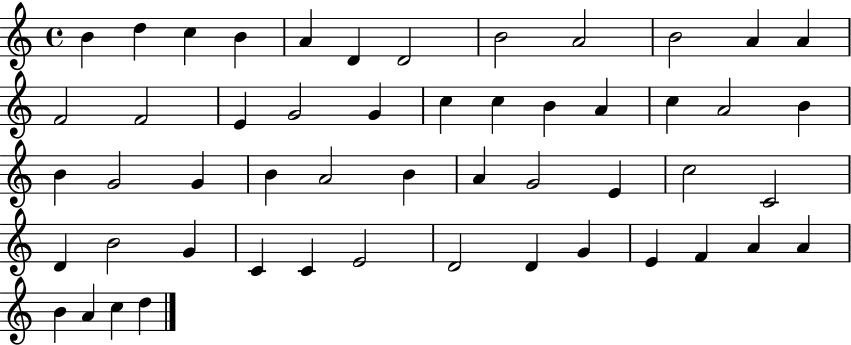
B4/q D5/q C5/q B4/q A4/q D4/q D4/h B4/h A4/h B4/h A4/q A4/q F4/h F4/h E4/q G4/h G4/q C5/q C5/q B4/q A4/q C5/q A4/h B4/q B4/q G4/h G4/q B4/q A4/h B4/q A4/q G4/h E4/q C5/h C4/h D4/q B4/h G4/q C4/q C4/q E4/h D4/h D4/q G4/q E4/q F4/q A4/q A4/q B4/q A4/q C5/q D5/q